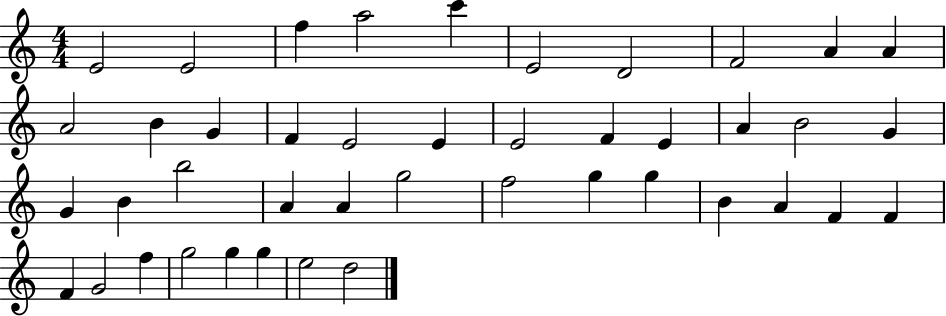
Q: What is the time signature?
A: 4/4